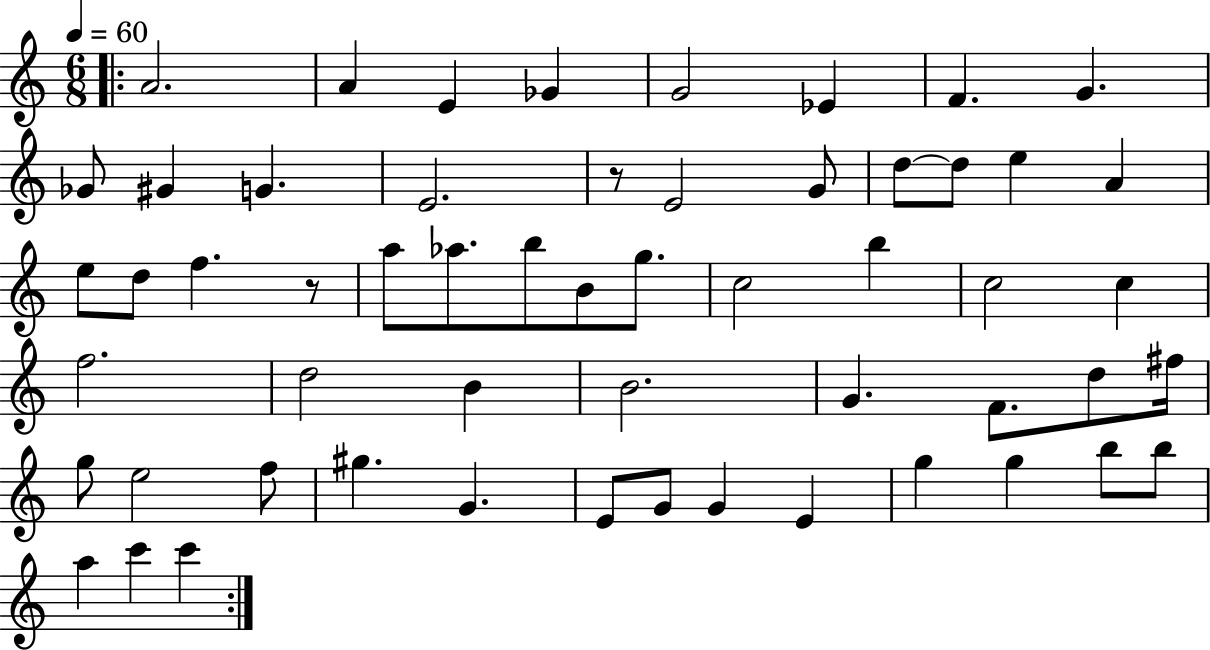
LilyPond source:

{
  \clef treble
  \numericTimeSignature
  \time 6/8
  \key c \major
  \tempo 4 = 60
  \repeat volta 2 { \bar ".|:" a'2. | a'4 e'4 ges'4 | g'2 ees'4 | f'4. g'4. | \break ges'8 gis'4 g'4. | e'2. | r8 e'2 g'8 | d''8~ d''8 e''4 a'4 | \break e''8 d''8 f''4. r8 | a''8 aes''8. b''8 b'8 g''8. | c''2 b''4 | c''2 c''4 | \break f''2. | d''2 b'4 | b'2. | g'4. f'8. d''8 fis''16 | \break g''8 e''2 f''8 | gis''4. g'4. | e'8 g'8 g'4 e'4 | g''4 g''4 b''8 b''8 | \break a''4 c'''4 c'''4 | }
}